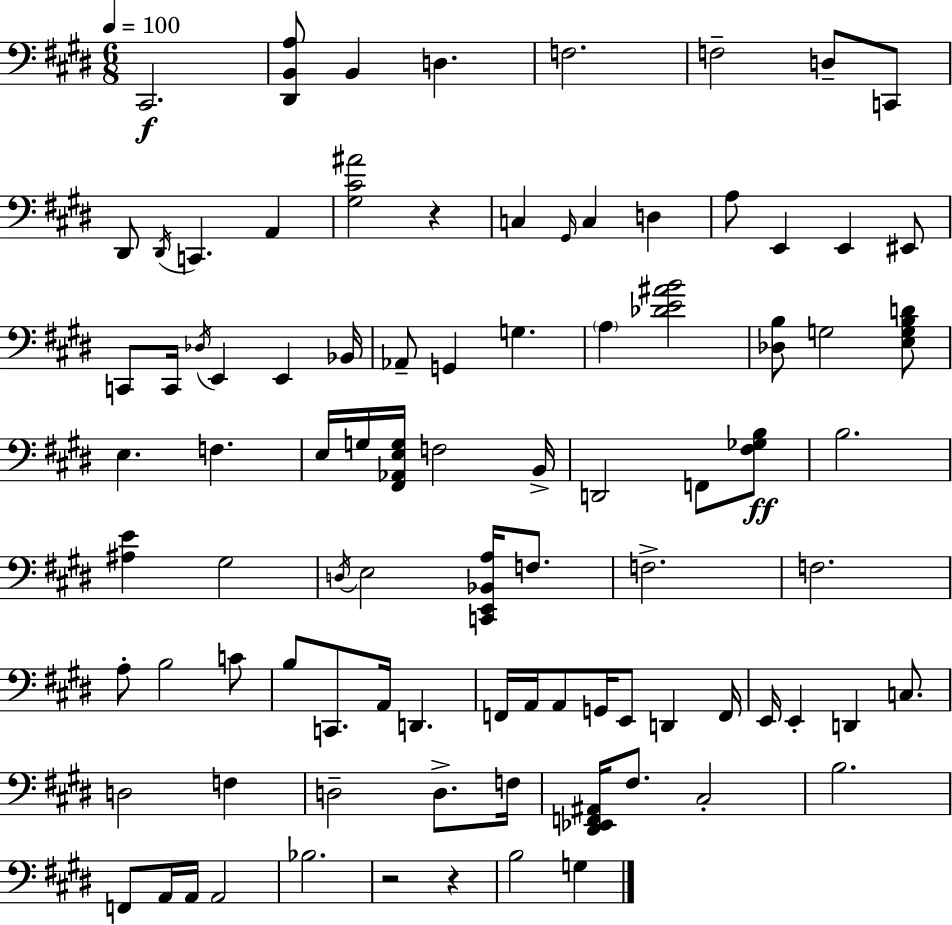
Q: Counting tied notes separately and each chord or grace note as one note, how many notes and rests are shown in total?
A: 91